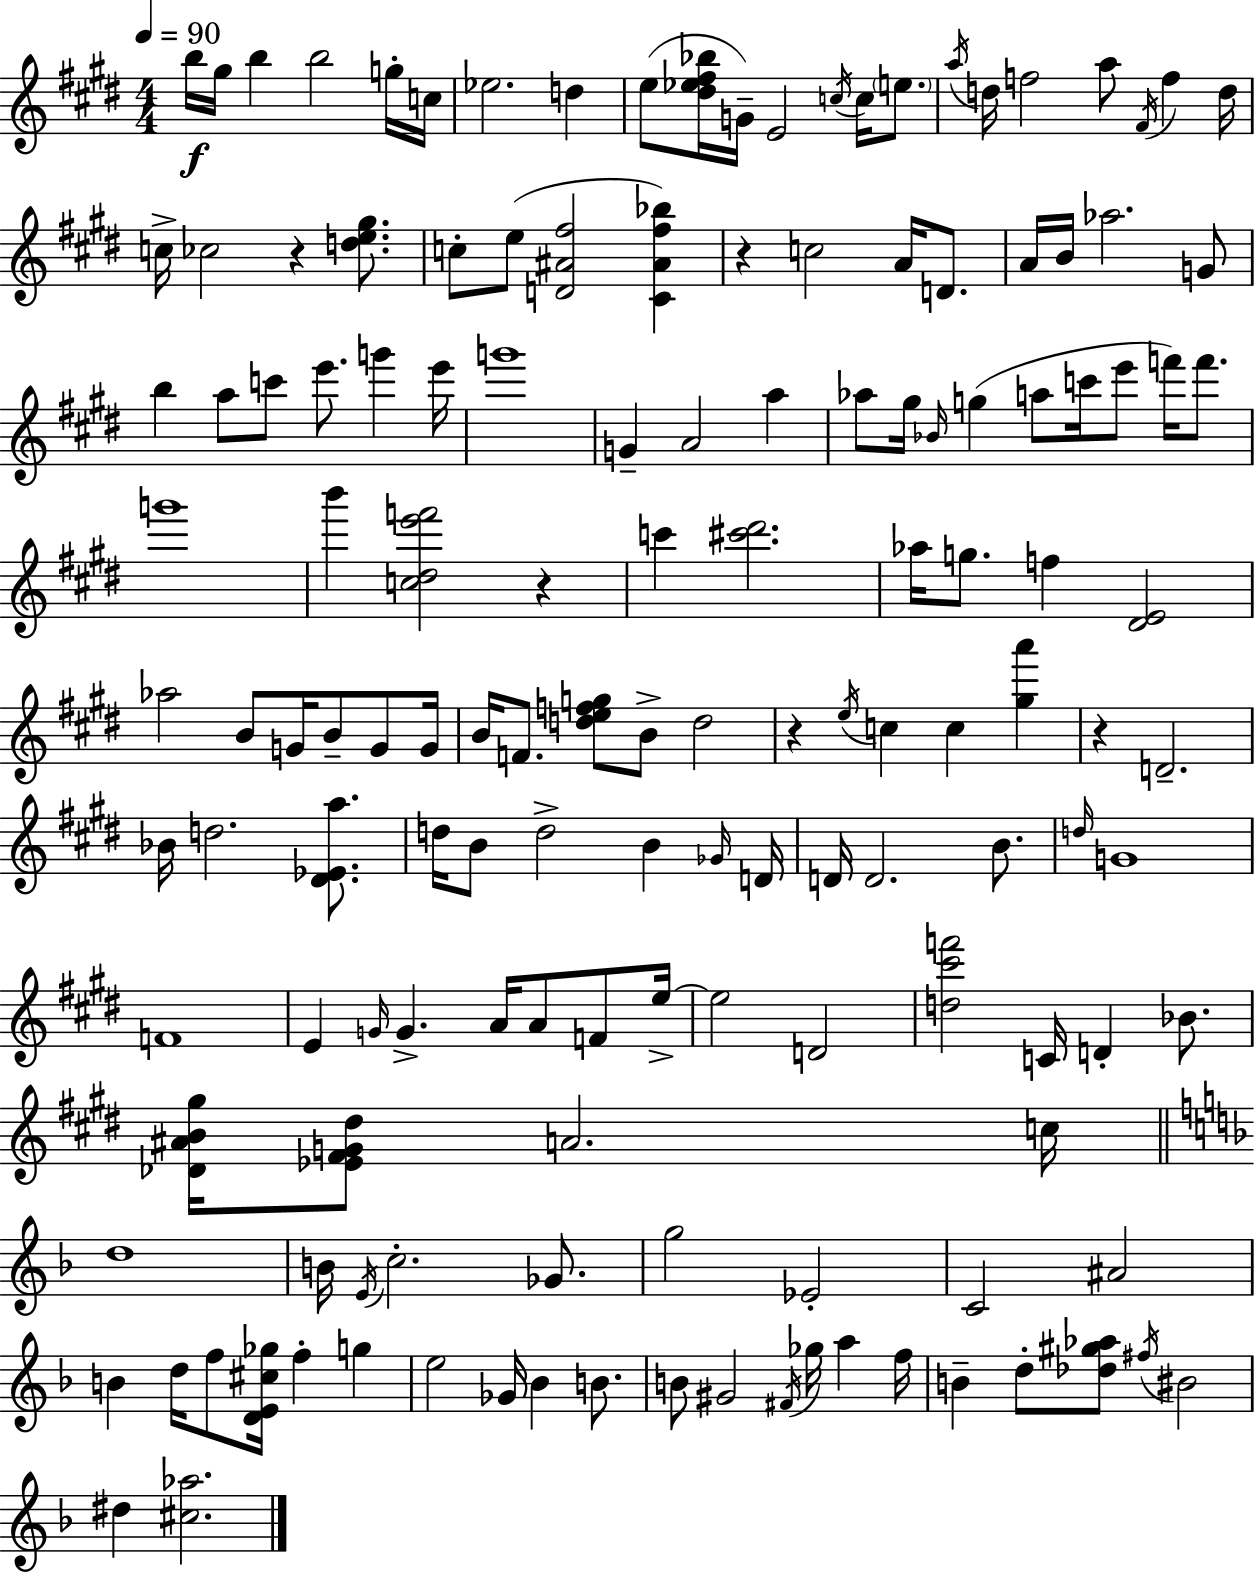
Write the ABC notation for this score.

X:1
T:
M:4/4
L:1/8
Q:1/4=90
K:E
!f!b/2 g/2 b2 b4 .=g/2 =c/2 | _e6 =d2 | (e [d_ef_b]/2 !tenuto!=G/2) =E4 {/=c/2} =c/2 =e3/2 | {/a/2} =d/2 =f4 a {/^F/2} =f2 =d/2 |
!accent!=c/2 _c4 z2 [=deg]3/2 | .=c (e [=D^Af]4 [^C^Af_b]2) | z2 =c4 A/2 =D3/2 | A/2 B/2 _a6 =G |
b2 a =c' e'3/2 =g'2 e'/2 | =g'8 | !tenuto!=G2 A4 a2 | _a g/2 {_B/2} (=g2 =a =c'/2 e' =f'/2) =f'3/2 |
=g'8 | b'2 [=cde'=f']4 z2 | =c'2 [^c'd']6 | _a/2 =g3/2 =f2 [DE]4 |
_a4 B =G/2 !tenuto!B =G =G/2 | B/2 =F3/2 [=de=f=g] !accent!B =d4 | z2 {/e/2} =c2 =c2 [ga']2 | z2 !tenuto!=D6 |
_B/2 =d6 [^D_Ea]3/2 | =d/2 B !accent!=d4 B2 {_G/2} =D/2 | =D/2 =D6 B3/2 | {=d/2} =G8 |
=F8 | E2 {=G/2} !accent!=G3 A/2 A =F !accent!e/2- | e4 =D4 | [=dc'=f']4 =C/2 .=D2 _B3/2 |
[_D^ABg]/2 [_EF=G^d] =A6 =c/2 ||
K:F
d8 | =B/2 {/E/2} .c6 _G3/2 | g4 ._E4 | C4 ^A4 |
=B2 d/2 f [DE^c_g]/2 .f2 =g2 | e4 _G/2 B2 =B3/2 | =B ^G4 {/^F/2} _g/2 a2 =f/2 | !tenuto!=B2 .d [_d^g_a] {/^f/2} ^B4 |
^d2 [^c_a]6 |]